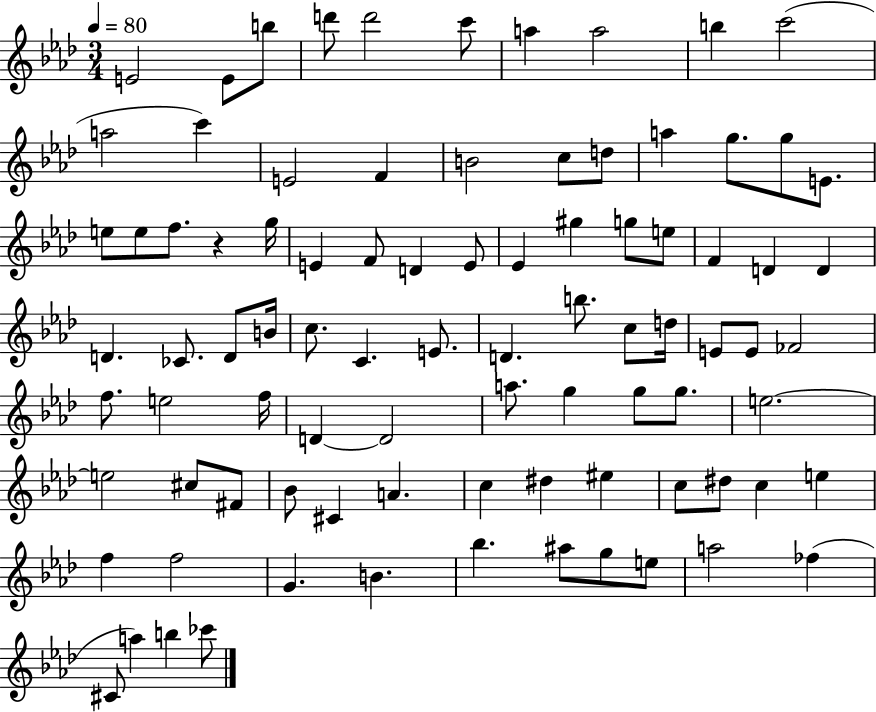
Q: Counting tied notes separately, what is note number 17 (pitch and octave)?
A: D5